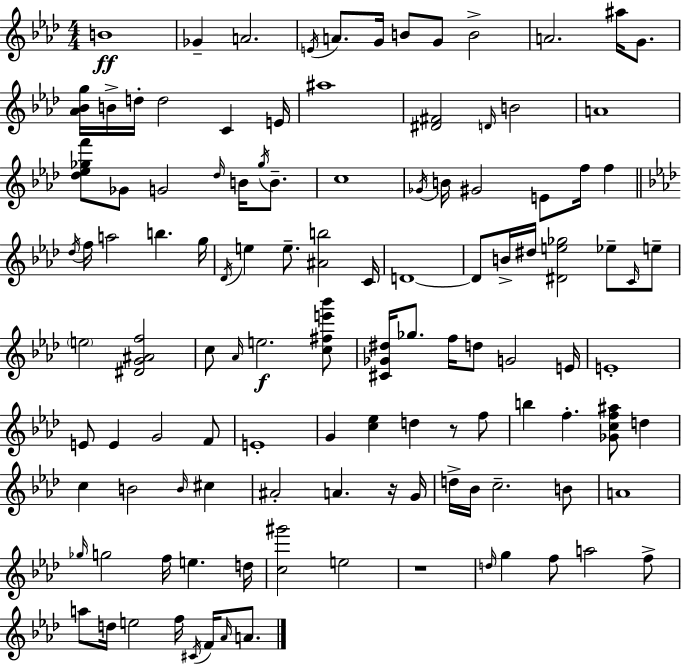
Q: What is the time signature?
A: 4/4